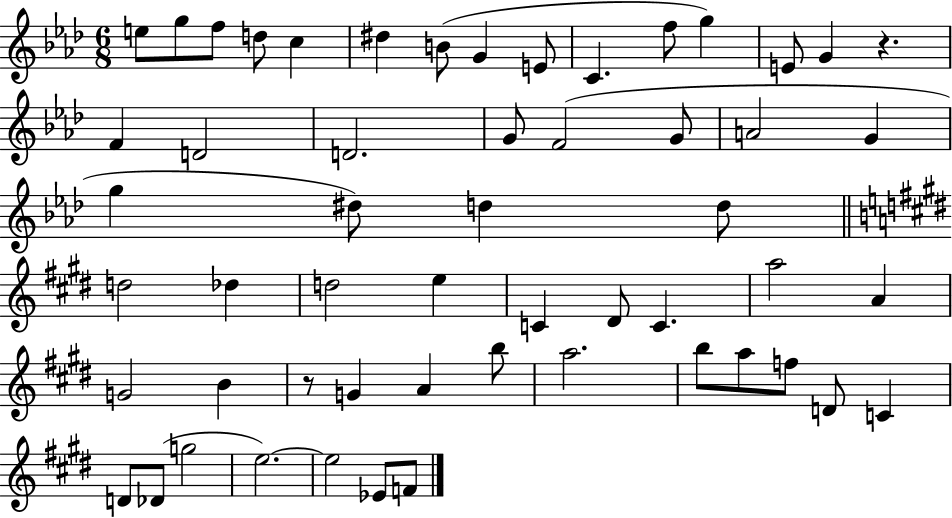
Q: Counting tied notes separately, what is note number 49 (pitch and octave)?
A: G5